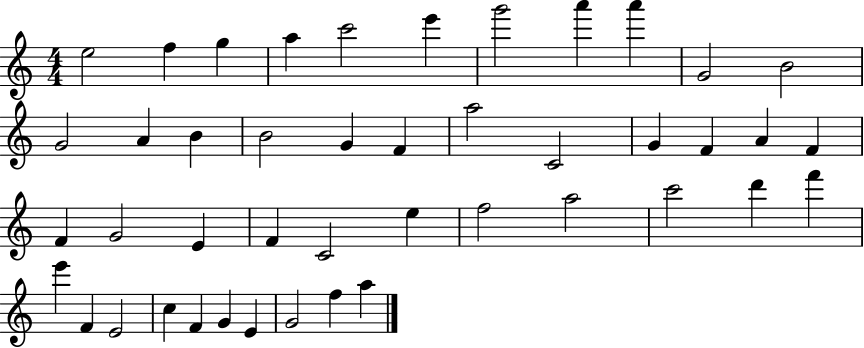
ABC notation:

X:1
T:
M:4/4
L:1/8
K:C
e4 f2 g2 | a2 c'4 e'2 | g'4 a'2 a'2 | G4 B4 |
G4 A2 B2 | B4 G2 F2 | a4 C4 | G2 F2 A2 F2 |
F2 G4 E2 | F2 C4 e2 | f4 a4 | c'4 d'2 f'2 |
e'2 F2 E4 | c2 F2 G2 E2 | G4 f2 a2 |]